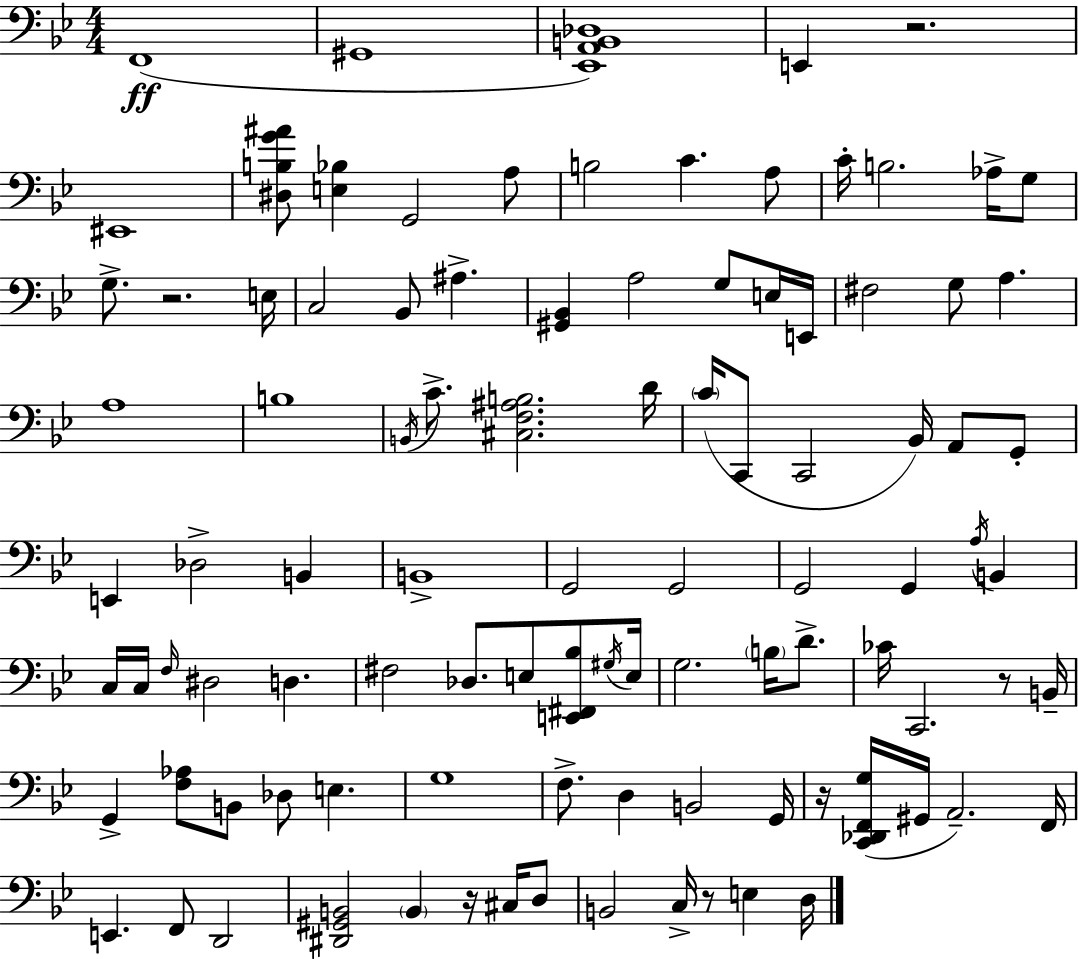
X:1
T:
M:4/4
L:1/8
K:Gm clef=bass
(!ff!F,,8 | ^G,,8 | [E,,A,,=B,,_D,]8) | =E,,2 z6 |
^E,,8 | [^D,=B,G^A] [=E,_B,]2 G,,4 =A, | =B,4 C3 A, | .C/2 =B,6 !accent!_A,/2 G, |
!accent!G,3/2 z6 =E,/2 | C,4 B,, !accent!^A,3 | [^G,,B,,]2 A,4 =G, =E,/2 =E,,/2 | ^F,4 G, A,3 |
A,8 | =B,8 | {/=B,,/2} !accent!C3/2 [^C,F,^A,=B,]6 D/2 | (C/2 C,, C,,4 B,,/2) A,, .G,, |
=E,,2 !accent!_D,4 =B,,2 | !accent!=B,,8 | G,,4 G,,4 | G,,4 G,,2 {/A,/2} =B,,2 |
C,/2 C,/2 {F,/2} ^D,4 =D,3 | ^F,4 _D,3/2 =E, [=E,,^F,,B,] {/^G,/2} =E,/2 | G,6 =B,/2 !accent!D3/2 | _C/2 =C,,6 z !tenuto!=B,,/2 |
!accent!G,,2 [F,_A,] =B,, _D, =E,3 | G,8 | !accent!F,3/2 D,2 =B,,4 G,,/2 | z/2 ([C,,_D,,F,,G,]/2 ^G,,/2 !tenuto!A,,6) F,,/2 |
=E,,3 F,, D,,4 | [^D,,^G,,=B,,]4 =B,,2 z/2 ^C,/2 =D, | =B,,4 !accent!C,/2 z =E,2 D,/2 |]